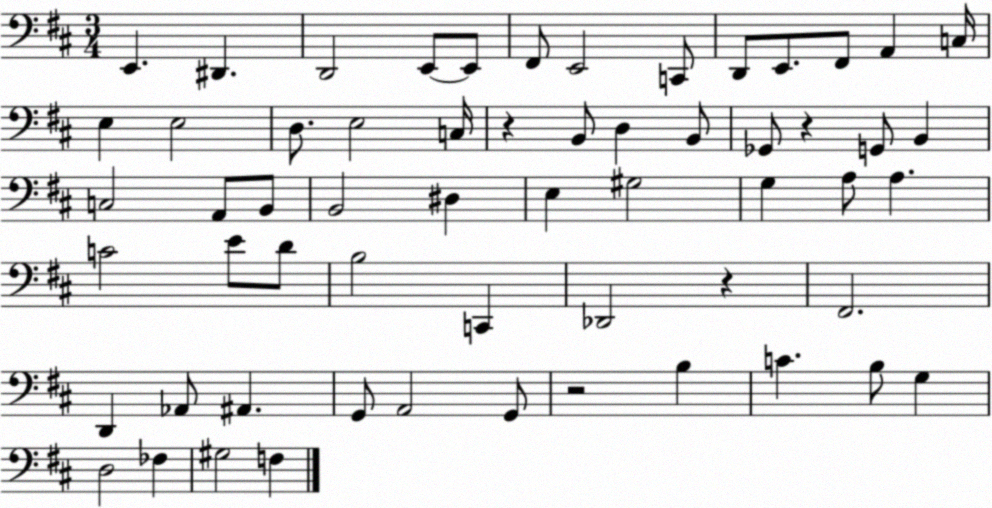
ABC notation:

X:1
T:
M:3/4
L:1/8
K:D clef=bass
E,,3 ^D,,3 | D,,4 E,,- E,, | F,, E,,4 =C,, | D,, E,,3/2 F,, A,,2 =C,/2 |
E,2 E,4 | D,3/2 E,4 =C,/2 | z2 B,, D,2 B,, | _G,, z2 =G,, B,,2 |
=C,4 A,, B,, | B,,4 ^D,2 | E,2 ^G,4 | G,2 A, A,3 |
=C4 E D | B,4 =C,,2 | _D,,4 z2 | F,,6 |
D,,2 _A,, ^A,,3 | G,, A,,4 G,, | z4 B,2 | =C3 B, G,2 |
D,4 _F,2 | ^G,4 =F,2 |]